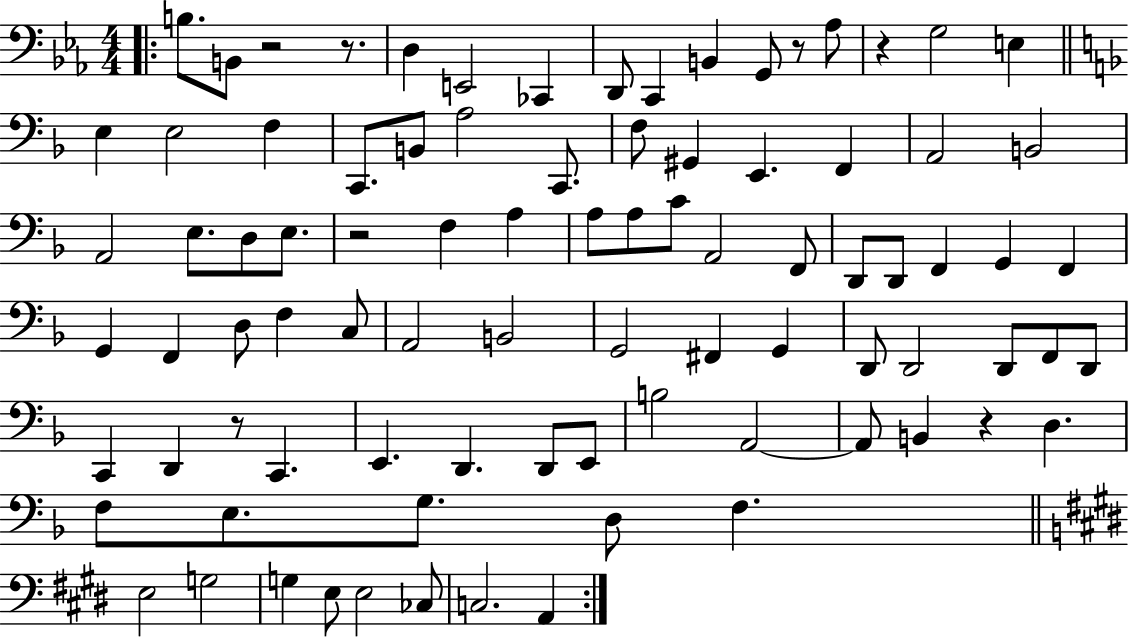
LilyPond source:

{
  \clef bass
  \numericTimeSignature
  \time 4/4
  \key ees \major
  \repeat volta 2 { \bar ".|:" b8. b,8 r2 r8. | d4 e,2 ces,4 | d,8 c,4 b,4 g,8 r8 aes8 | r4 g2 e4 | \break \bar "||" \break \key f \major e4 e2 f4 | c,8. b,8 a2 c,8. | f8 gis,4 e,4. f,4 | a,2 b,2 | \break a,2 e8. d8 e8. | r2 f4 a4 | a8 a8 c'8 a,2 f,8 | d,8 d,8 f,4 g,4 f,4 | \break g,4 f,4 d8 f4 c8 | a,2 b,2 | g,2 fis,4 g,4 | d,8 d,2 d,8 f,8 d,8 | \break c,4 d,4 r8 c,4. | e,4. d,4. d,8 e,8 | b2 a,2~ | a,8 b,4 r4 d4. | \break f8 e8. g8. d8 f4. | \bar "||" \break \key e \major e2 g2 | g4 e8 e2 ces8 | c2. a,4 | }
}